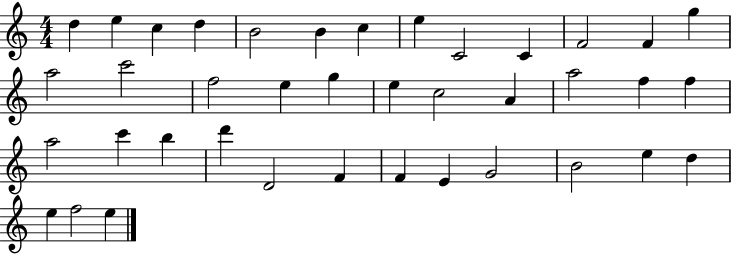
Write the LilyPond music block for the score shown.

{
  \clef treble
  \numericTimeSignature
  \time 4/4
  \key c \major
  d''4 e''4 c''4 d''4 | b'2 b'4 c''4 | e''4 c'2 c'4 | f'2 f'4 g''4 | \break a''2 c'''2 | f''2 e''4 g''4 | e''4 c''2 a'4 | a''2 f''4 f''4 | \break a''2 c'''4 b''4 | d'''4 d'2 f'4 | f'4 e'4 g'2 | b'2 e''4 d''4 | \break e''4 f''2 e''4 | \bar "|."
}